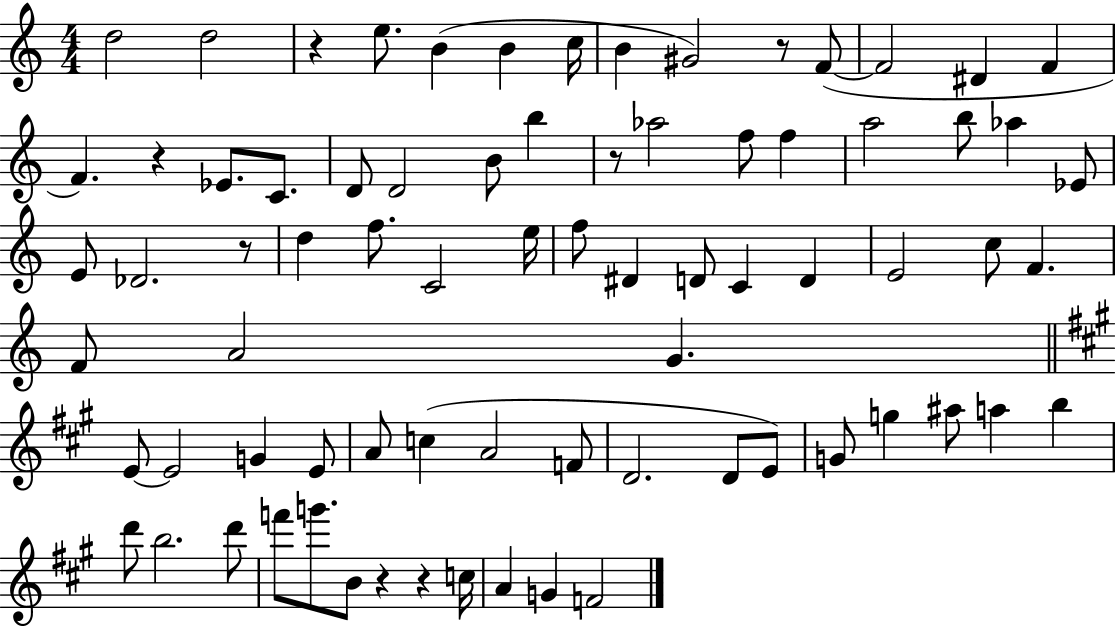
X:1
T:
M:4/4
L:1/8
K:C
d4 d4 | z2 e3/2 (B2 B2 c/2 | B2 ^G4) z (F- | F4 ^D2 F2 |
F3) z2 _E3/2 C3/2 | D D4 B b2 | z _a4 f f2 | a4 b _a2 _E |
E _D6 z | d2 f3/2 C4 e/2 | f ^D2 =D C2 =D2 | E4 c F3 |
F A4 G3 ||
K:A
E- E4 =G2 E | A (=c2 A4 =F | D6 D E) | =G =g2 ^a =a2 b2 |
d' b6 d' | =f' =g'3/2 B z2 z2 =c/2 | A2 =G2 =F4 |]